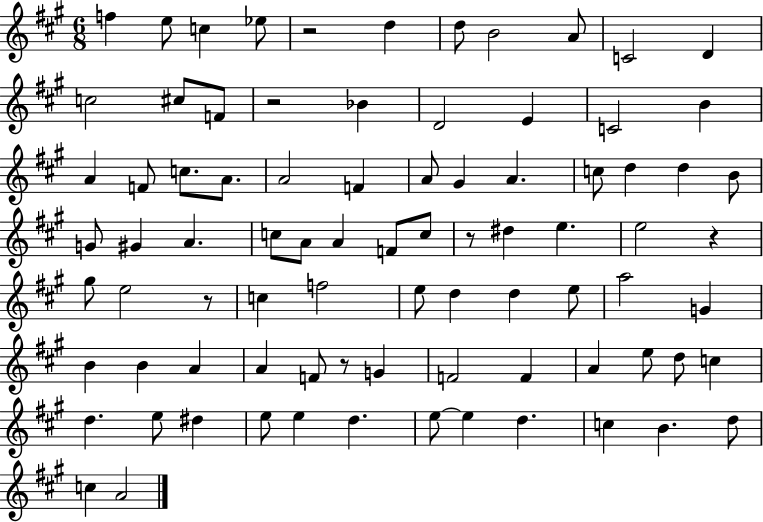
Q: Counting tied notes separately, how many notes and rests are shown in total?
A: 84